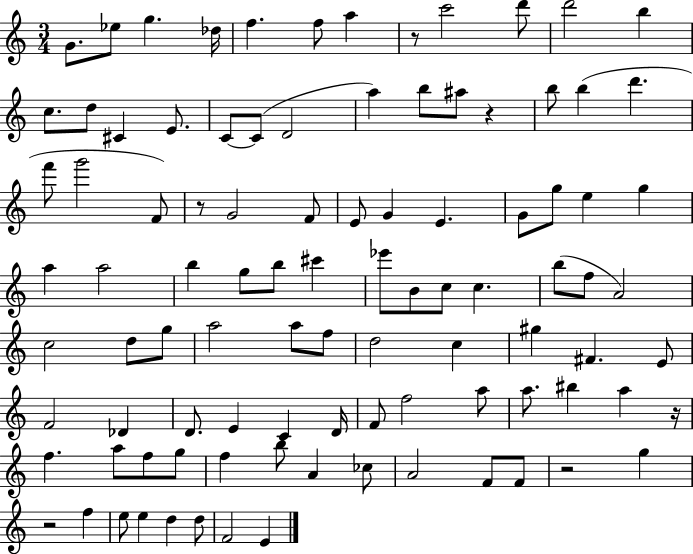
X:1
T:
M:3/4
L:1/8
K:C
G3/2 _e g3 _d/2 | f3 f a2 | z c'4 d' | d'4 b2 |
c3/2 d ^C2 E3/2 | C- (C D4 | a2) b ^a z2 | b (b2 d'3 |
f' g'4 F) | z G4 F | E G2 E3 | G g e2 g2 |
a2 a4 | b2 g b ^c'2 | _e' B c c3 | (b f A4) |
c4 d g | a4 a f | d4 c2 | ^g2 ^F3 E |
F4 _D2 | D3/2 E2 C2 D/2 | F f4 a | a3/2 ^b2 a2 z/2 |
f3 a f g | f2 b A2 _c | A4 F F | z4 g2 |
z4 f2 | e e2 d2 d | F4 E2 |]